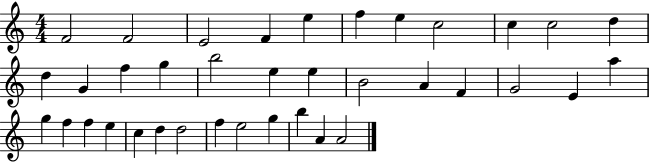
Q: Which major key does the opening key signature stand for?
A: C major